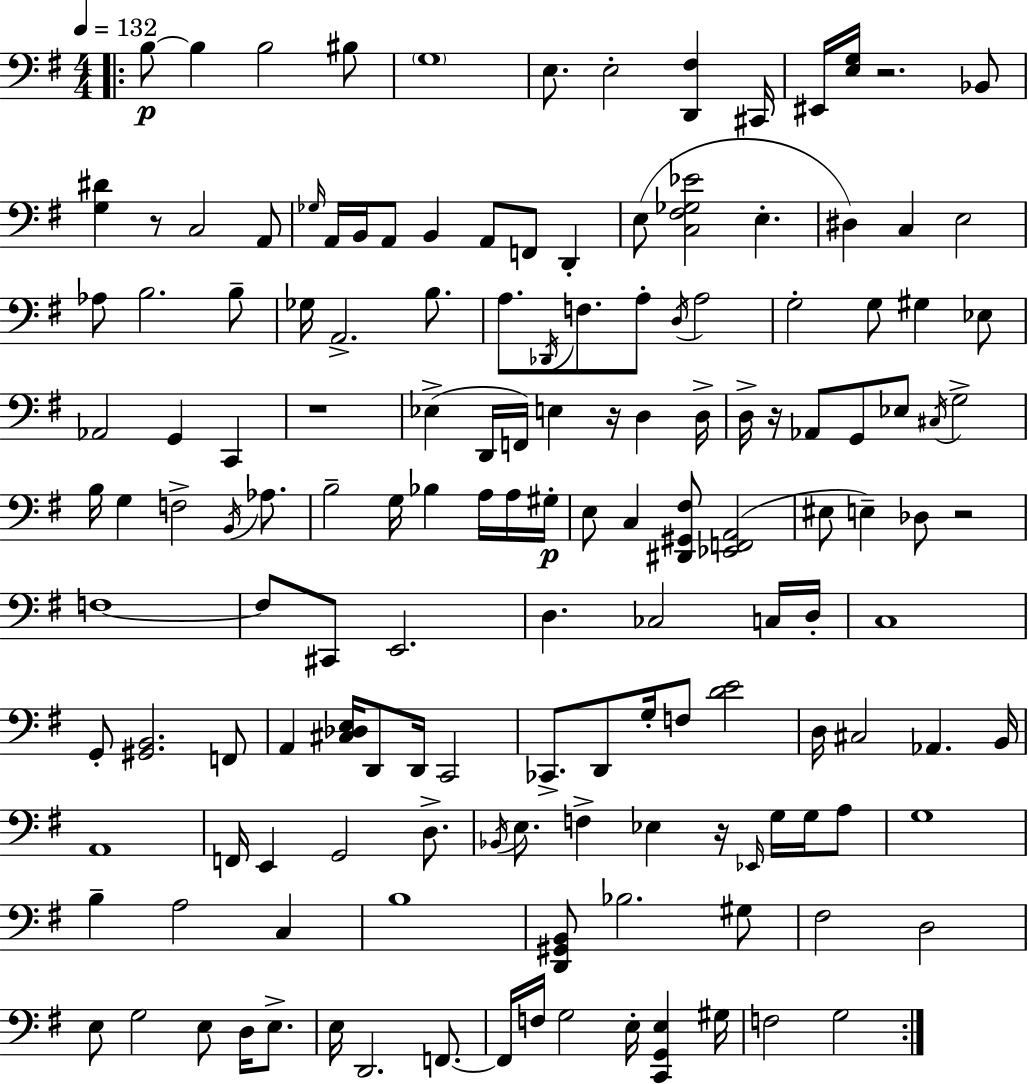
X:1
T:
M:4/4
L:1/8
Q:1/4=132
K:Em clef=bass
|: !p!B,- B,2 B,4 ^B, | G,8 | E,3/2 .E,4 [D,,F,]2 ^C,,/2 | ^E,,/2 [=E,G,]/2 z6 _B,, |
[G,^D]2 z C,4 A,, | {_G,/2} A,,/2 B,,/2 A,, B,,2 A,, =F,, .D,,2 | (E, [C,F,_G,_E]4 .=E,3 | ^D,2) C,2 E,4 |
_A, B,6 !tenuto!B, | _G,/2 !accent!A,,6 B,3/2 | A,3/2 {/_D,,/2} =F,3/2 .A, {/=D,/2} A,4 | .G,4 G, ^G,2 _E, |
_A,,4 G,,2 C,,2 | z8 | (!accent!_E,2 D,,/2 =F,,/2) =E,2 z/2 D,2 !accent!D,/2 | !accent!D,/2 z/2 _A,, G,, _E, {/^C,/2} !accent!G,4 |
B,/2 G,2 !accent!=F,4 {/B,,/2} _A,3/2 | !tenuto!B,4 G,/2 _B,2 A,/2 A,/2 !p!.^G,/2 | E, C,2 [^D,,^G,,F,] ([_E,,=F,,A,,]4 | ^E, !tenuto!=E,2) _D, z4 |
=F,8- | =F, ^C,, E,,6 | D,3 _C,4 =C,/2 .D,/2 | C,8 |
.G,, [^G,,B,,]6 =F,, | A,,2 [^C,_D,E,]/2 =D,, =D,,/2 =C,,4 | !accent!_C,,3/2 D,, .G,/2 =F, [DE]4 | D,/2 ^C,4 _A,,3 B,,/2 |
A,,8 | =F,,/2 E,,2 G,,4 !accent!D,3/2 | {/_B,,/2} E,3/2 !accent!=F,2 _E,2 z/2 {_E,,/2} G,/2 G,/2 A, | G,8 |
!tenuto!B,2 A,4 C,2 | B,8 | [D,,^G,,B,,] _B,6 ^G, | F,4 D,4 |
E, G,4 E, D,/2 !accent!E,3/2 | E,/2 D,,6 =F,,3/2- | =F,,/2 =F,/2 G,4 .E,/2 [C,,G,,E,]2 ^G,/2 | =F,4 G,4 :|